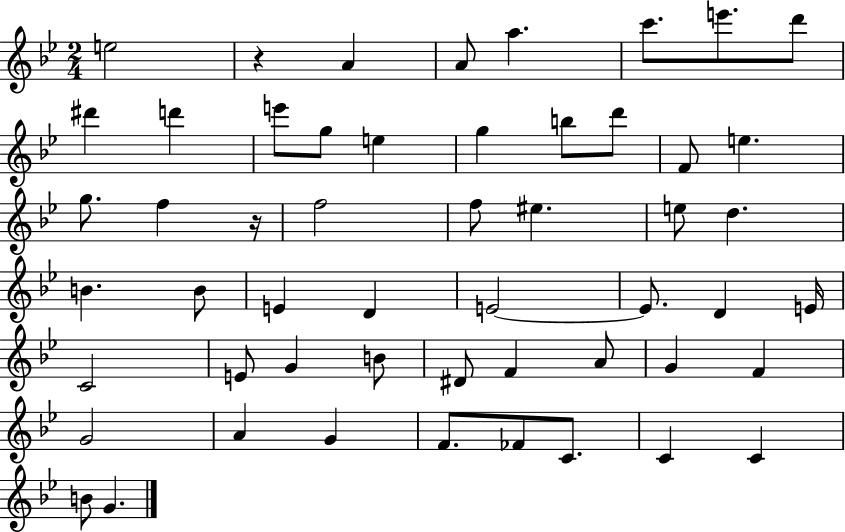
{
  \clef treble
  \numericTimeSignature
  \time 2/4
  \key bes \major
  e''2 | r4 a'4 | a'8 a''4. | c'''8. e'''8. d'''8 | \break dis'''4 d'''4 | e'''8 g''8 e''4 | g''4 b''8 d'''8 | f'8 e''4. | \break g''8. f''4 r16 | f''2 | f''8 eis''4. | e''8 d''4. | \break b'4. b'8 | e'4 d'4 | e'2~ | e'8. d'4 e'16 | \break c'2 | e'8 g'4 b'8 | dis'8 f'4 a'8 | g'4 f'4 | \break g'2 | a'4 g'4 | f'8. fes'8 c'8. | c'4 c'4 | \break b'8 g'4. | \bar "|."
}